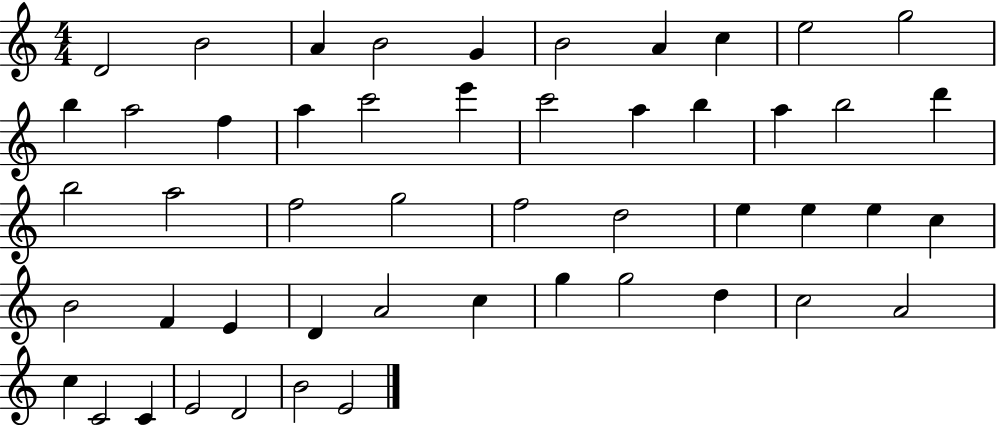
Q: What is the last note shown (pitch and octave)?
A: E4